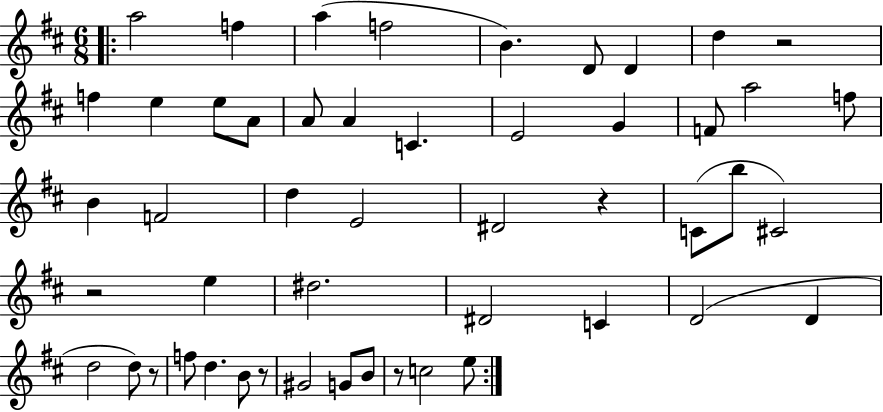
X:1
T:
M:6/8
L:1/8
K:D
|: a4 =f2 | (a2 =f4 | B3) D D2 | d2 z4 |
=f2 e2 e A | A A2 =C3 | E4 G2 | =F a4 =f |
B2 =F4 | d2 E4 | ^D4 z2 | (=C b ^C4) |
z4 e2 | ^d6 | ^D4 =C2 | (D4 D2 |
d4 d) z | =f d3 B z | ^G4 =G B | z =c4 e :|